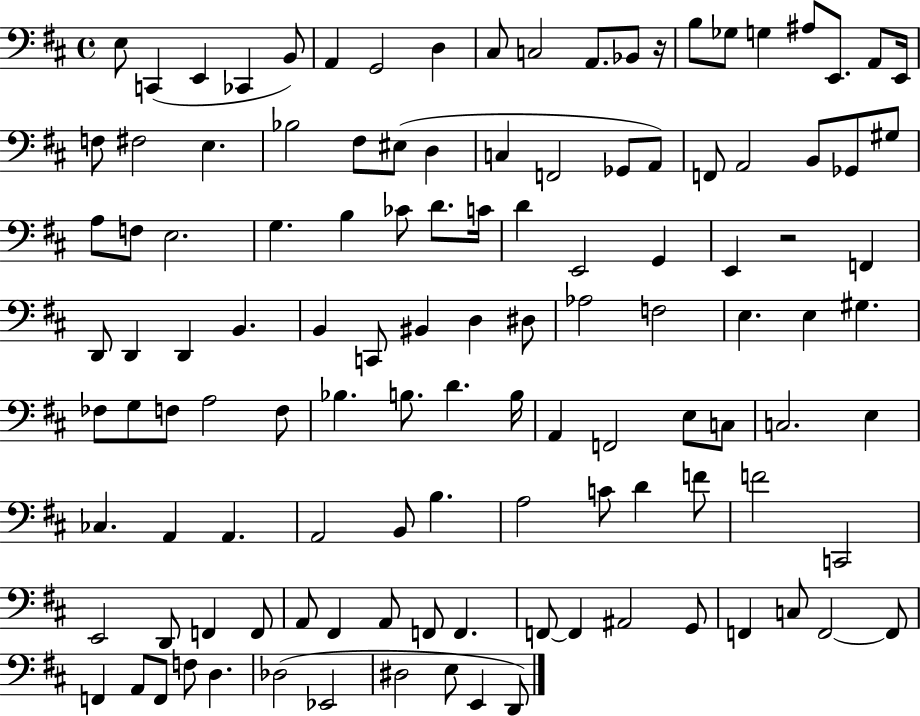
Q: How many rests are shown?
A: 2